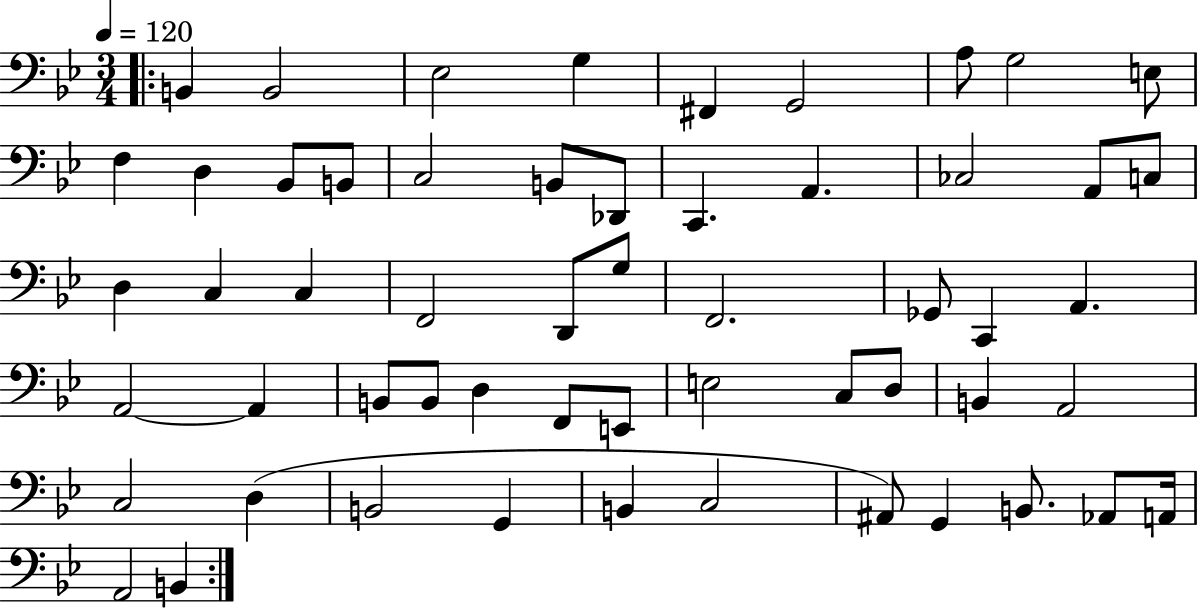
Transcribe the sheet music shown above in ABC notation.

X:1
T:
M:3/4
L:1/8
Q:1/4=120
K:Bb clef=bass
|: =B,,2 =B,,4 | E,4 G,2 | ^F,,2 G,,4 | A, G,4 =E, |
F,2 D,2 B,, =B,, | C,4 =B,, _D,, | C,,3 A,,3 | _C,4 A,, =C, |
D,2 C,2 C,2 | F,,4 D,, G, | F,,6 | _G,, C,,2 A,,3 |
A,,4- A,,2 | =B,, =B,, D,2 F,, =E,, | =E,4 C, D, | =B,,2 A,,4 |
C,4 (D,2 | =B,,4 G,,2 | =B,,2 C,4 | ^A,,) G,,2 =B,,3/2 _A,, =A,,/2 |
A,,4 =B,,2 :|